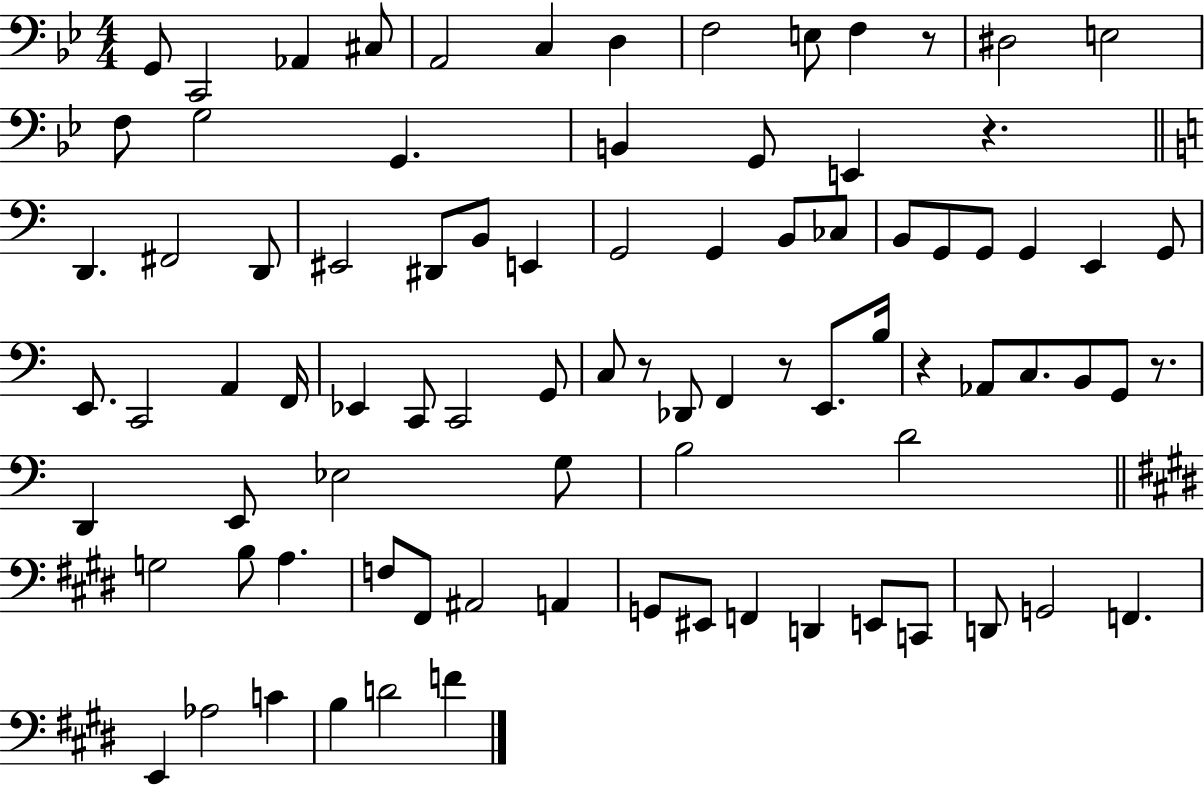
{
  \clef bass
  \numericTimeSignature
  \time 4/4
  \key bes \major
  g,8 c,2 aes,4 cis8 | a,2 c4 d4 | f2 e8 f4 r8 | dis2 e2 | \break f8 g2 g,4. | b,4 g,8 e,4 r4. | \bar "||" \break \key c \major d,4. fis,2 d,8 | eis,2 dis,8 b,8 e,4 | g,2 g,4 b,8 ces8 | b,8 g,8 g,8 g,4 e,4 g,8 | \break e,8. c,2 a,4 f,16 | ees,4 c,8 c,2 g,8 | c8 r8 des,8 f,4 r8 e,8. b16 | r4 aes,8 c8. b,8 g,8 r8. | \break d,4 e,8 ees2 g8 | b2 d'2 | \bar "||" \break \key e \major g2 b8 a4. | f8 fis,8 ais,2 a,4 | g,8 eis,8 f,4 d,4 e,8 c,8 | d,8 g,2 f,4. | \break e,4 aes2 c'4 | b4 d'2 f'4 | \bar "|."
}